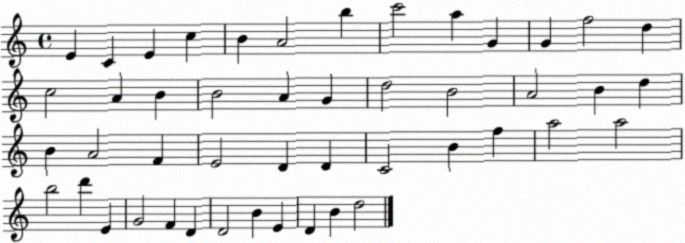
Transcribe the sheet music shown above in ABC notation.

X:1
T:
M:C
L:1/8
K:C
E2 C2 E2 c2 | B2 A4 b2 | c'4 a2 G2 | G2 f4 d2 |
c4 A2 B2 | B4 A2 G2 | d4 B4 | A4 B2 d2 |
B2 A4 F2 | E4 D2 D2 | C4 B2 f2 | a4 a4 |
b4 d'2 E2 | G4 F2 D2 | D4 B2 E2 | D2 B2 d4 |]